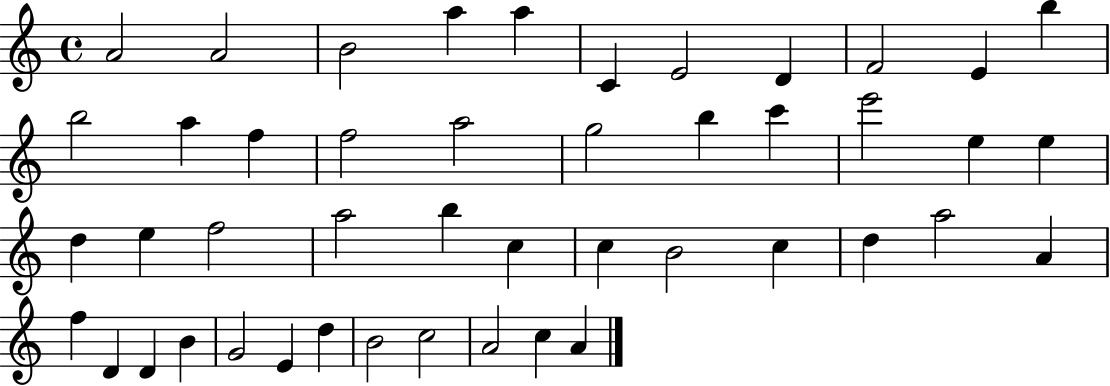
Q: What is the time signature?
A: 4/4